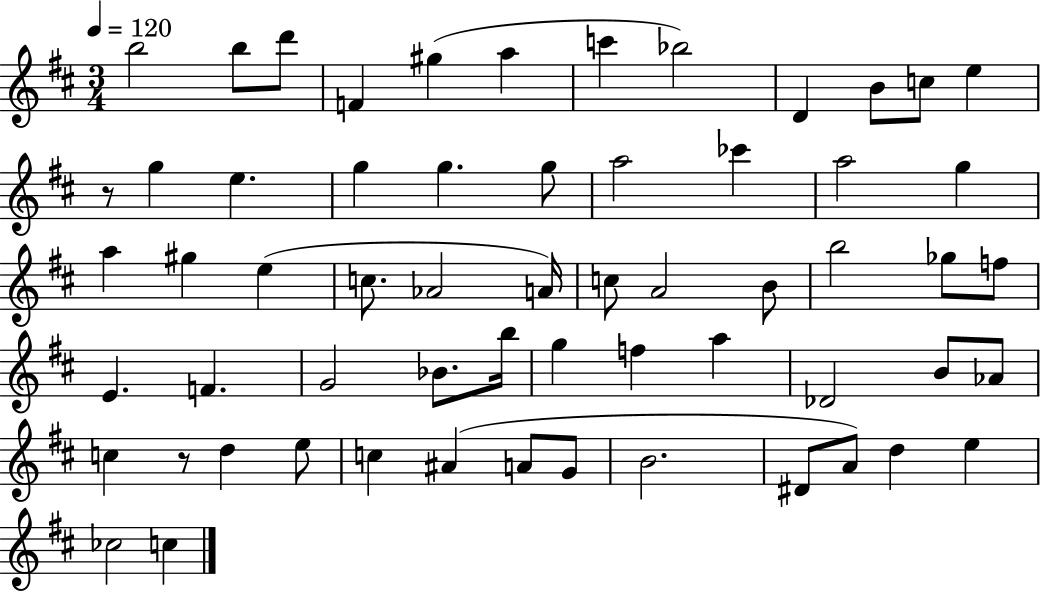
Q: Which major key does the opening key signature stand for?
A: D major